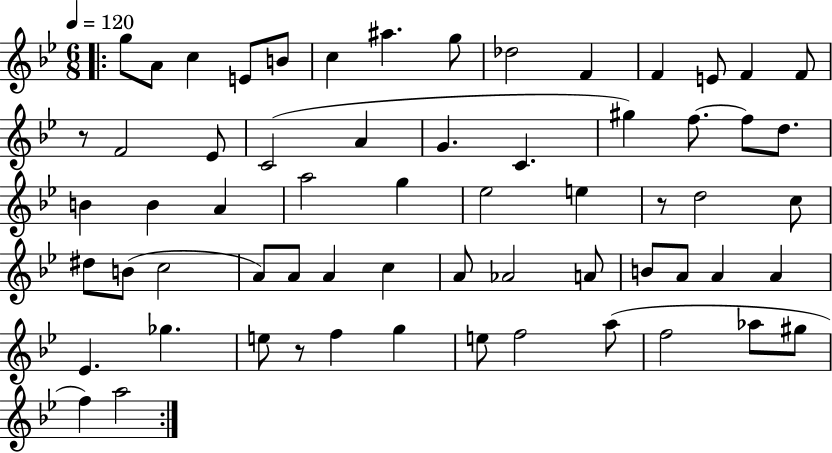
{
  \clef treble
  \numericTimeSignature
  \time 6/8
  \key bes \major
  \tempo 4 = 120
  \repeat volta 2 { \bar ".|:" g''8 a'8 c''4 e'8 b'8 | c''4 ais''4. g''8 | des''2 f'4 | f'4 e'8 f'4 f'8 | \break r8 f'2 ees'8 | c'2( a'4 | g'4. c'4. | gis''4) f''8.~ f''8 d''8. | \break b'4 b'4 a'4 | a''2 g''4 | ees''2 e''4 | r8 d''2 c''8 | \break dis''8 b'8( c''2 | a'8) a'8 a'4 c''4 | a'8 aes'2 a'8 | b'8 a'8 a'4 a'4 | \break ees'4. ges''4. | e''8 r8 f''4 g''4 | e''8 f''2 a''8( | f''2 aes''8 gis''8 | \break f''4) a''2 | }
}